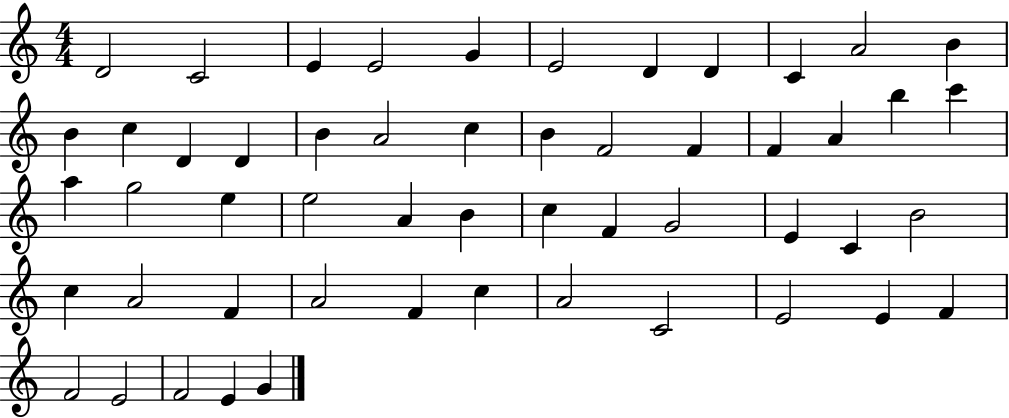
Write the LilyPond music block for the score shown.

{
  \clef treble
  \numericTimeSignature
  \time 4/4
  \key c \major
  d'2 c'2 | e'4 e'2 g'4 | e'2 d'4 d'4 | c'4 a'2 b'4 | \break b'4 c''4 d'4 d'4 | b'4 a'2 c''4 | b'4 f'2 f'4 | f'4 a'4 b''4 c'''4 | \break a''4 g''2 e''4 | e''2 a'4 b'4 | c''4 f'4 g'2 | e'4 c'4 b'2 | \break c''4 a'2 f'4 | a'2 f'4 c''4 | a'2 c'2 | e'2 e'4 f'4 | \break f'2 e'2 | f'2 e'4 g'4 | \bar "|."
}